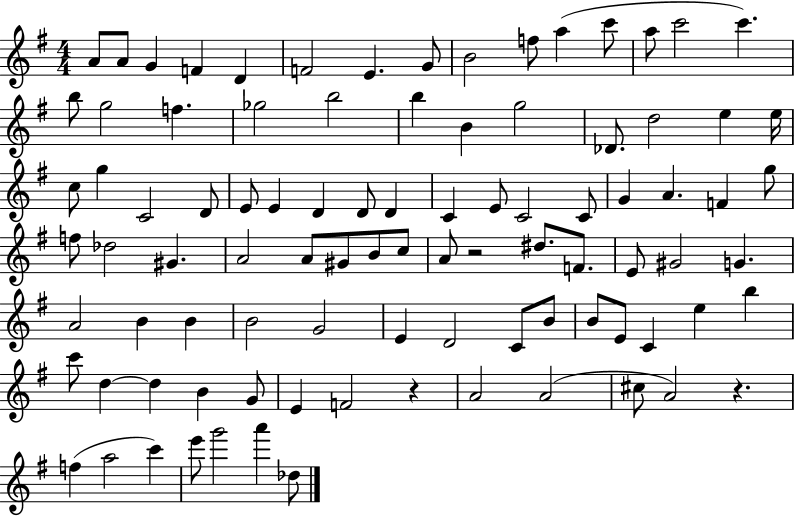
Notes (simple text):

A4/e A4/e G4/q F4/q D4/q F4/h E4/q. G4/e B4/h F5/e A5/q C6/e A5/e C6/h C6/q. B5/e G5/h F5/q. Gb5/h B5/h B5/q B4/q G5/h Db4/e. D5/h E5/q E5/s C5/e G5/q C4/h D4/e E4/e E4/q D4/q D4/e D4/q C4/q E4/e C4/h C4/e G4/q A4/q. F4/q G5/e F5/e Db5/h G#4/q. A4/h A4/e G#4/e B4/e C5/e A4/e R/h D#5/e. F4/e. E4/e G#4/h G4/q. A4/h B4/q B4/q B4/h G4/h E4/q D4/h C4/e B4/e B4/e E4/e C4/q E5/q B5/q C6/e D5/q D5/q B4/q G4/e E4/q F4/h R/q A4/h A4/h C#5/e A4/h R/q. F5/q A5/h C6/q E6/e G6/h A6/q Db5/e